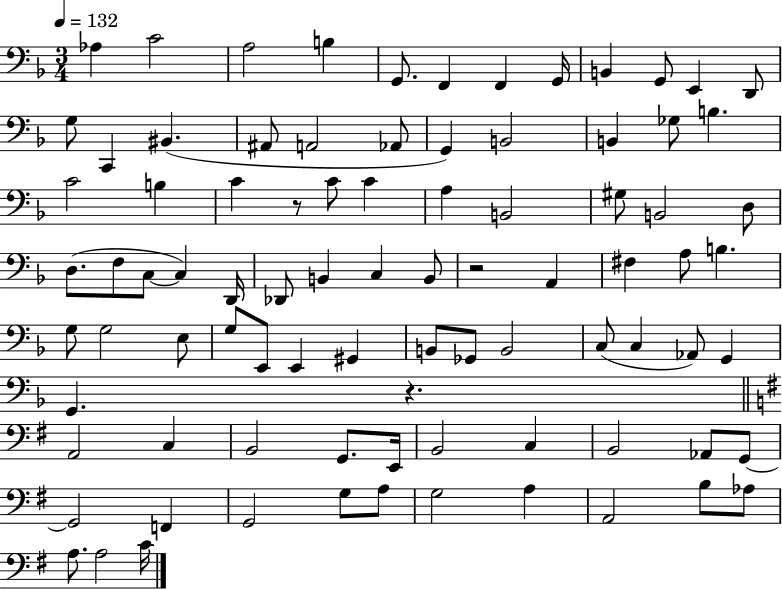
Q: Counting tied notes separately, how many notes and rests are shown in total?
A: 87